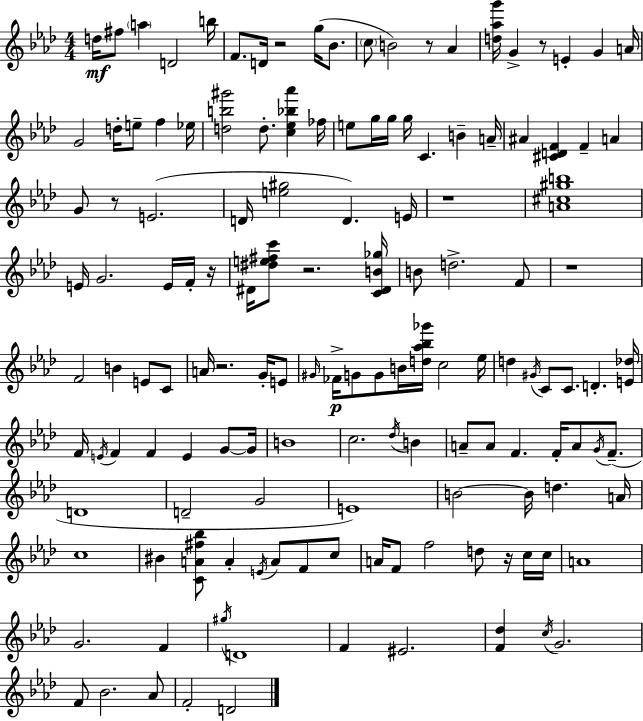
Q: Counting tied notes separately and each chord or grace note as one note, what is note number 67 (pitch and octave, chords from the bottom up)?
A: [D5,Ab5,Bb5,Gb6]